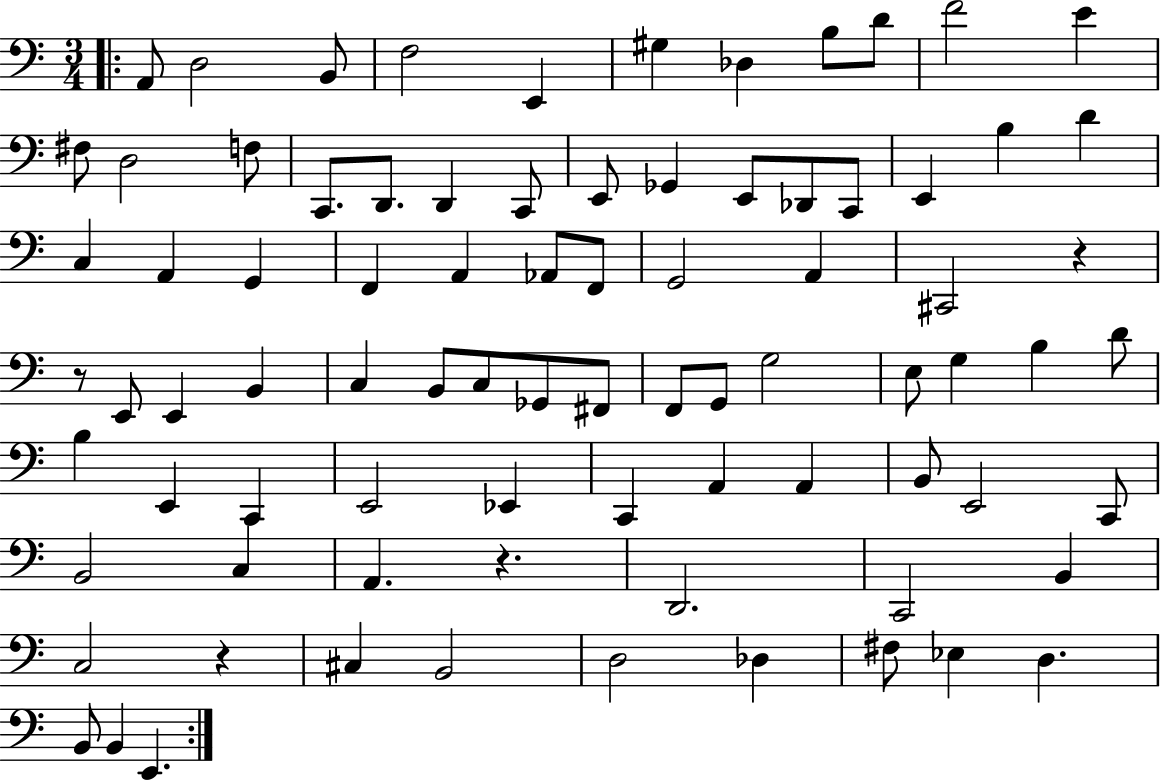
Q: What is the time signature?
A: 3/4